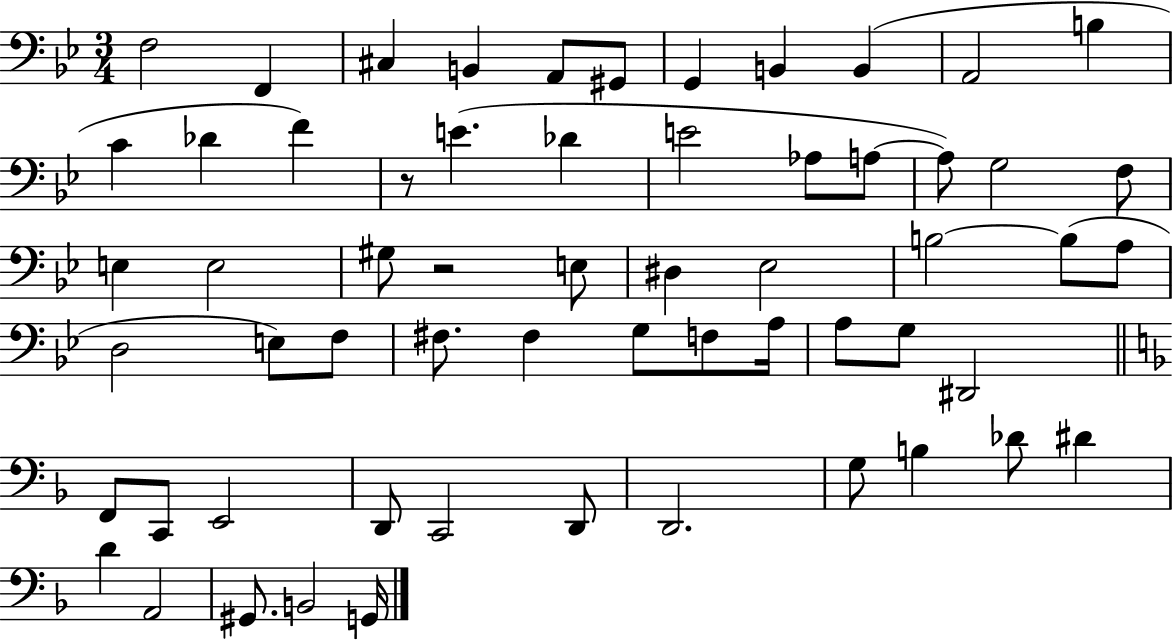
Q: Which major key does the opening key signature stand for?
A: Bb major